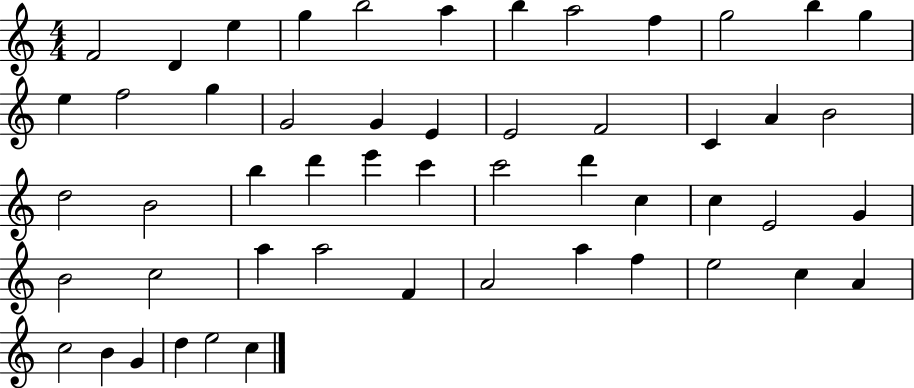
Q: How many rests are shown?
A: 0